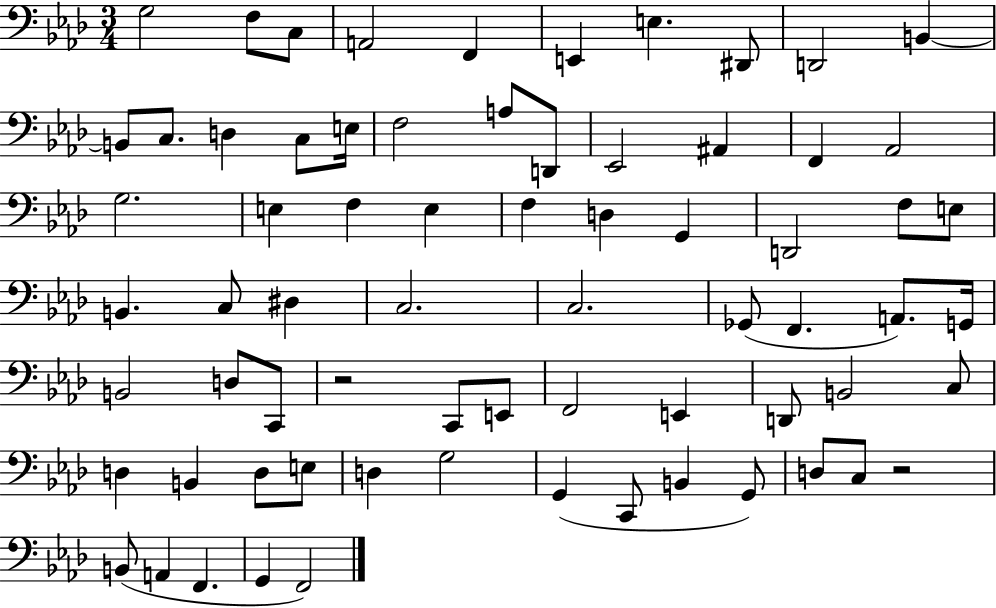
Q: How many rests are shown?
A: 2